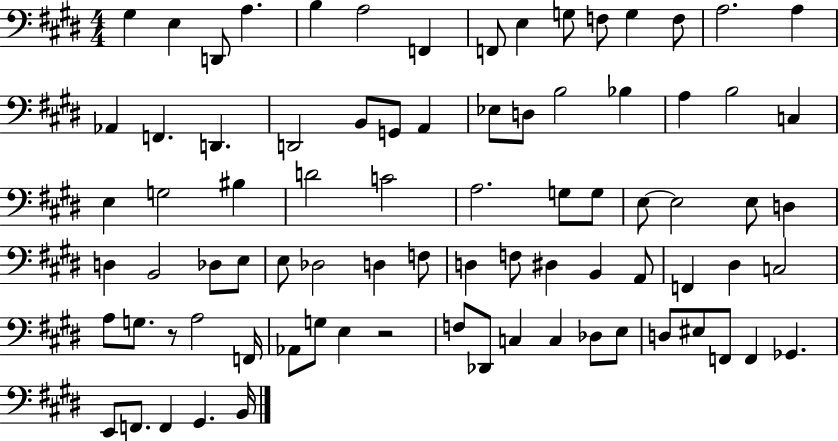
X:1
T:
M:4/4
L:1/8
K:E clef=bass
G,2 E,2 =D,, A,3 | B,2 A,4 =F,,2 | =F,, E,2 =G, =F, =G,2 =F, | A,6 A,2 |
_A,,2 =F,,3 =D,,3 | =D,,4 B,, =G,, A,,2 | _E, =D, B,4 _B,2 | A,2 B,4 =C,2 |
E,2 =G,4 ^B,2 | =D4 =C4 | A,6 =G, =G, | E,- E,4 E, =D,2 |
=D,2 B,,4 _D, E, | E, _D,4 =D,2 =F, | =D,2 =F, ^D,2 B,,2 A,, | =F,,2 D,2 =C,4 |
A, =G,3/2 z A,4 =F,,/2 | _A,, =G, E,2 z4 | =F, _D,, =C,2 =C,2 _D, E, | =D, ^E, =F,, =F,,2 _G,,3 |
E,, =F,,3/2 =F,,2 G,,3 B,,/2 |]